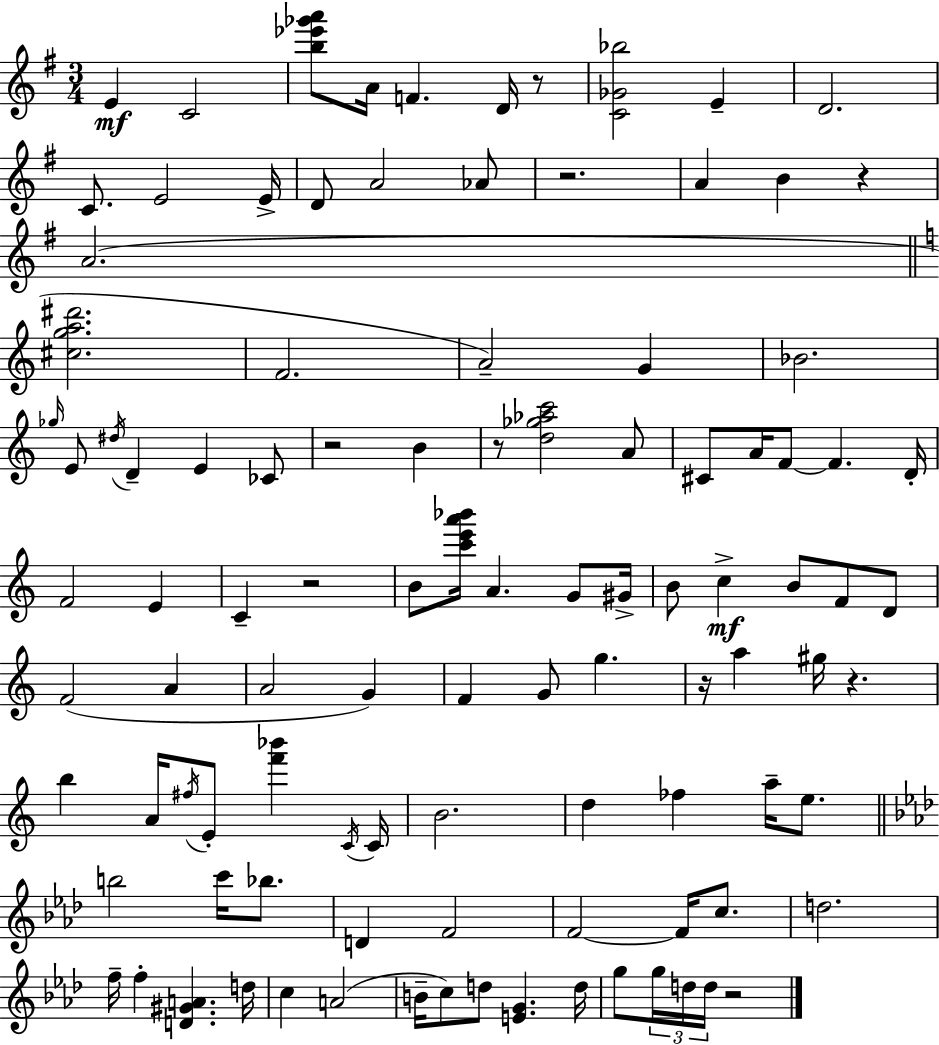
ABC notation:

X:1
T:
M:3/4
L:1/8
K:Em
!mf!E2 C4 | [b_e'_g'a'] A/2 =F3 D/2 z | [C_G_b]4 !tenuto!E2 | D6 |
C3/2 E4 !accent!E/2 | D A4 _A | z6 | A2 B2 z2 |
(A6 ||
K:C
[^cga^d']6 | F6 | !tenuto!A4) G2 | _B6 |
{_g/2} E {/^d/2} !tenuto!=D2 E2 _C | z4 B2 | z [d_g_ac']4 =A | ^C A/2 F- F3 .D/2 |
F4 E2 | !tenuto!C2 z4 | B [c'e'a'_b']/2 A3 G !accent!^G/2 | B !mf!!accent!c2 B F D |
(F4 A2 | A4 G2) | F2 G g3 | z/2 a2 ^g/2 z3 |
b2 A/2 {/^f/2} .E [=f'_b']2 {/C/2} C/2 | B6 | d2 _f2 !tenuto!a/2 e3/2 ||
K:Fm
=b4 c'/2 _b3/2 | =D2 F4 | F4- F/2 c3/2 | =d6 |
!tenuto!f/2 .f2 [=D^G=A]3 =d/2 | c2 (=A4 | !tenuto!=B/2 c) =d [=EG]3 =d/2 | g (3g/2 =d/2 =d/2 z4 |]